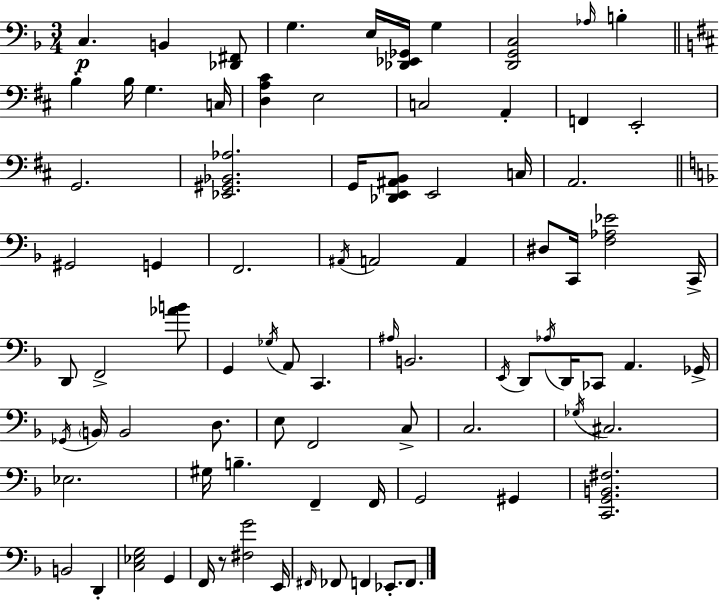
X:1
T:
M:3/4
L:1/8
K:Dm clef=bass
!p!C,3 =B,,2 [_D,,^F,,] | G,3 E,/2 [_D,,_E,,_G,,]/2 =G,2 | [D,,G,,C,]4 {_A,/2} .=B,2 ||
K:D clef=bass
.B,2 B,/2 G,3 =C,/2 | [D,A,C]2 E,4 | =C,4 .A,,2 | =F,,2 .E,,4 |
G,,6 | [_E,,^G,,_B,,_A,]6 | G,,/2 [_D,,E,,^A,,B,,] E,,4 =C,/2 | A,,6 ||
K:F clef=bass
^G,,4 =G,,2 | F,,6 | {/^A,,/2} =A,,4 =A,,2 | ^D, C,,/2 [F,_A,_E]4 !accent!C,,/2 |
D,, !accent!F,,4 [_A=B] | G,,2 {/_G,/2} A,, C,,3 | {^A,/2} =B,,6 | {/E,,/2} D,, {/_A,/2} D,,/2 _C,, =A,,3 !accent!_G,,/2 |
{/_G,,/2} =B,,/2 =B,,4 D,3/2 | E, F,,4 !accent!C, | C,6 | {/_G,/2} ^C,6 |
_E,6 | ^G,/2 !tenuto!=B,3 !tenuto!F,,2 F,,/2 | G,,4 ^G,,2 | [C,,G,,=B,,^F,]6 |
=B,,4 .D,,2 | [C,_E,G,]4 G,,2 | F,,/2 z [^F,G]4 E,,/2 | {^F,,/2} _F,, =F,,2 ._E,,3/2 =F,,3/2 |]